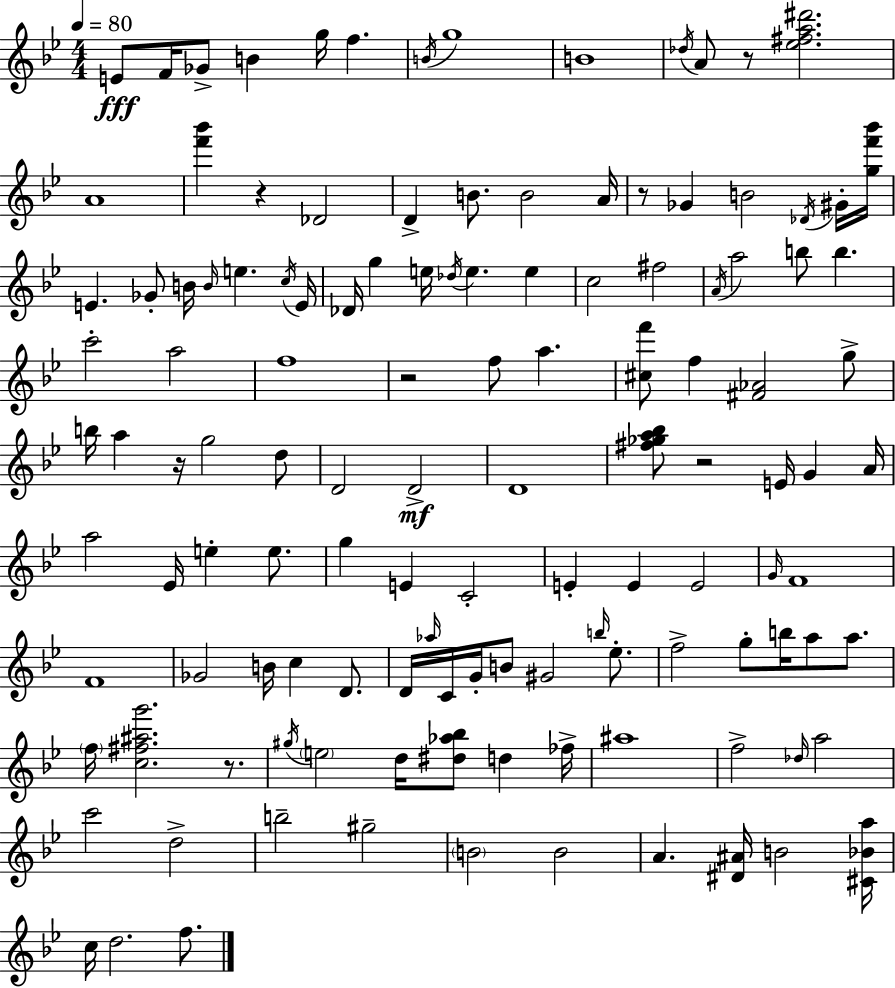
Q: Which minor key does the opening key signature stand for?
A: G minor